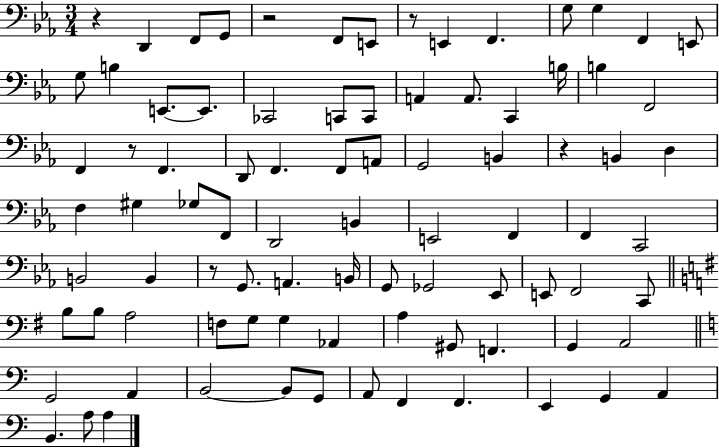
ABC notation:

X:1
T:
M:3/4
L:1/8
K:Eb clef=bass
z2 D,,2 F,, G,, | z4 F,, =E,, | z =E,,2 F,,3 | G, G,2 F,,2 =E,, |
G, =B,2 =E,,3/2- =E,,3/2 | _C,,4 =C,, =C,, | =A,,2 =A,,3/2 C,,2 =B,/2 | =B,2 F,,4 |
F,,2 z F,,3 | D,, F,,3 F,, =A,, | G,,4 =B,,2 | z2 =B,,2 D,2 |
F,2 ^G,2 _G, F,, | D,,4 =B,,2 | =E,,4 F,,2 | F,,2 C,,4 |
=B,,4 =B,,2 | z G,,3/2 =A,,3 =B,,/2 | G,, _G,,4 E,, | =E,, F,,4 C,, ||
K:G clef=bass
B, B, A,4 | =F, G, G,2 _A,,2 | A,2 ^G,, =F,,3 | G,,2 A,,4 ||
K:C clef=bass
G,,4 A,,2 | B,,4- B,, G,, | A,, F,,2 F,,3 | E,,2 G,,2 A,,2 |
B,,3 A, A,2 |]